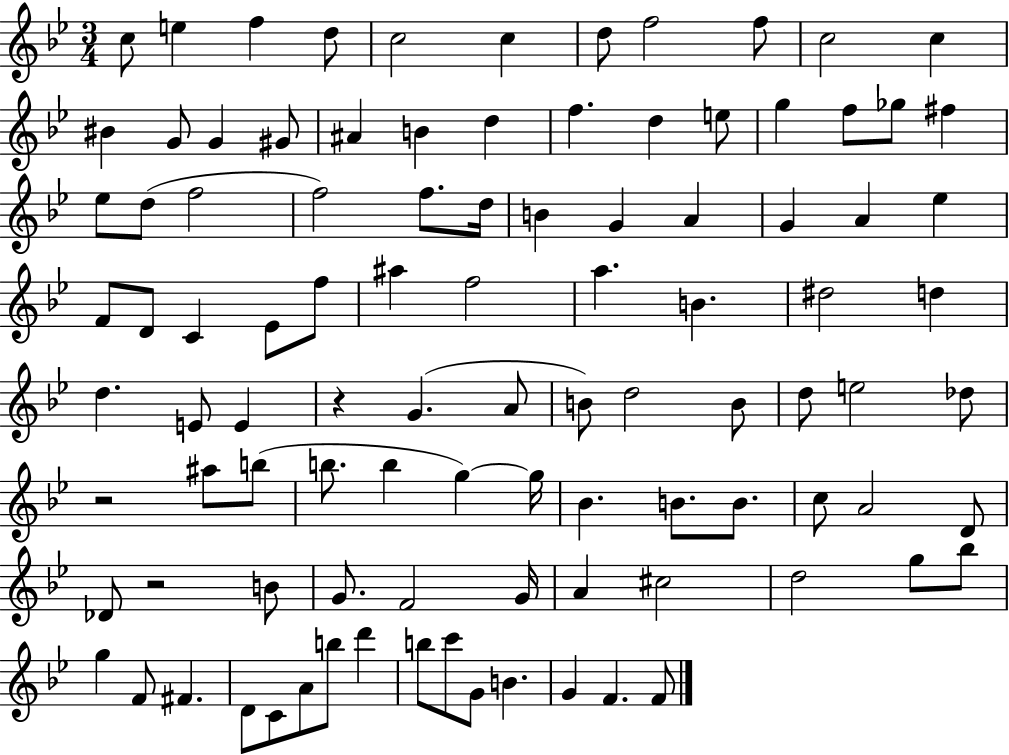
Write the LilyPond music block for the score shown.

{
  \clef treble
  \numericTimeSignature
  \time 3/4
  \key bes \major
  c''8 e''4 f''4 d''8 | c''2 c''4 | d''8 f''2 f''8 | c''2 c''4 | \break bis'4 g'8 g'4 gis'8 | ais'4 b'4 d''4 | f''4. d''4 e''8 | g''4 f''8 ges''8 fis''4 | \break ees''8 d''8( f''2 | f''2) f''8. d''16 | b'4 g'4 a'4 | g'4 a'4 ees''4 | \break f'8 d'8 c'4 ees'8 f''8 | ais''4 f''2 | a''4. b'4. | dis''2 d''4 | \break d''4. e'8 e'4 | r4 g'4.( a'8 | b'8) d''2 b'8 | d''8 e''2 des''8 | \break r2 ais''8 b''8( | b''8. b''4 g''4~) g''16 | bes'4. b'8. b'8. | c''8 a'2 d'8 | \break des'8 r2 b'8 | g'8. f'2 g'16 | a'4 cis''2 | d''2 g''8 bes''8 | \break g''4 f'8 fis'4. | d'8 c'8 a'8 b''8 d'''4 | b''8 c'''8 g'8 b'4. | g'4 f'4. f'8 | \break \bar "|."
}